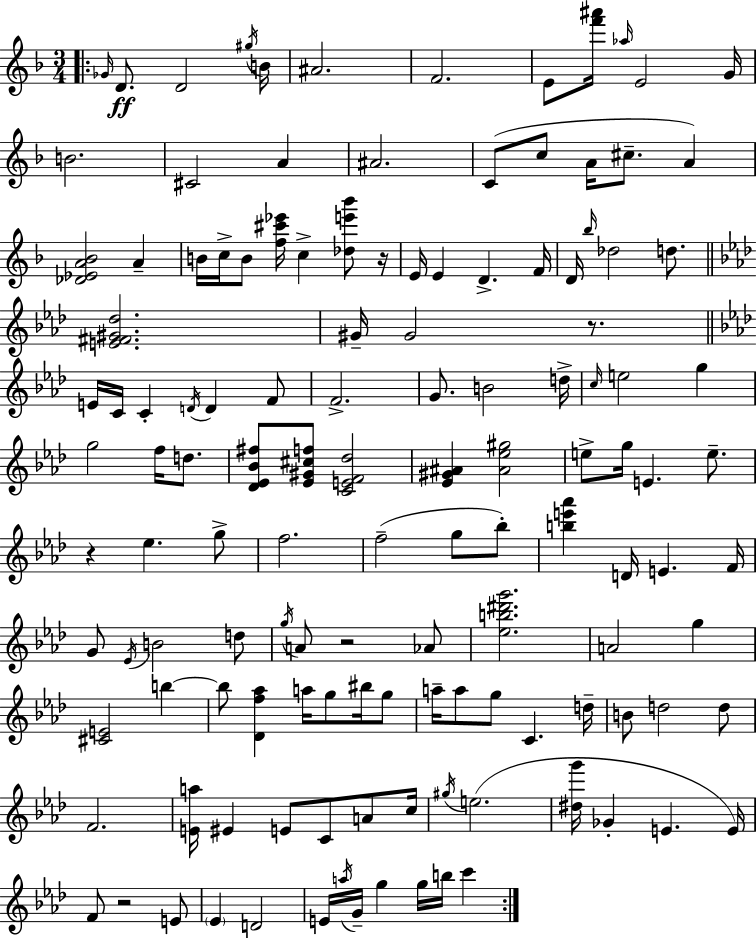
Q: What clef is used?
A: treble